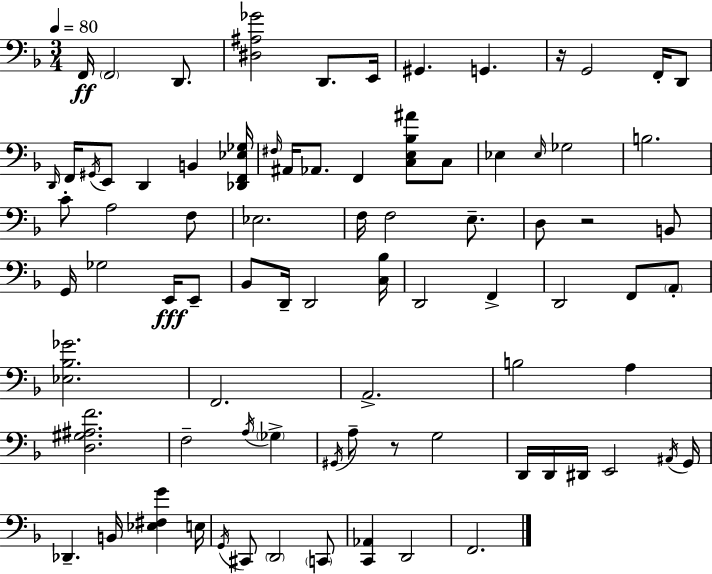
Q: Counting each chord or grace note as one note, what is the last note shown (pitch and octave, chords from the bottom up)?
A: F2